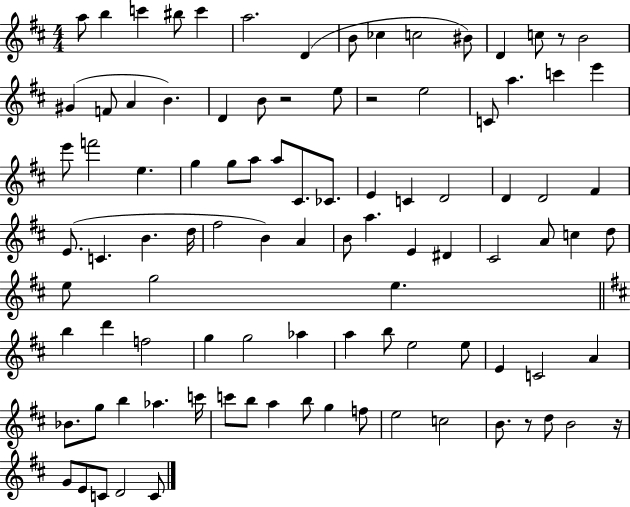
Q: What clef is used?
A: treble